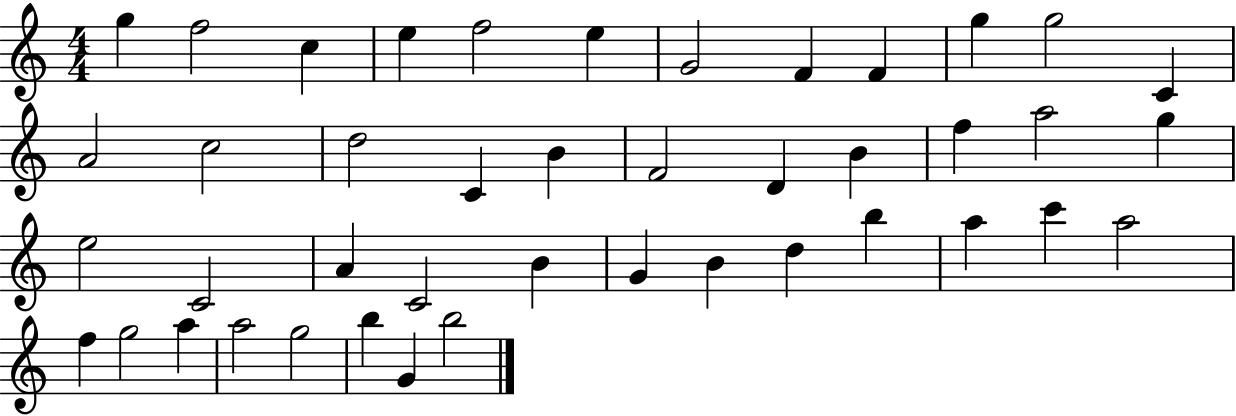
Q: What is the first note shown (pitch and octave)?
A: G5